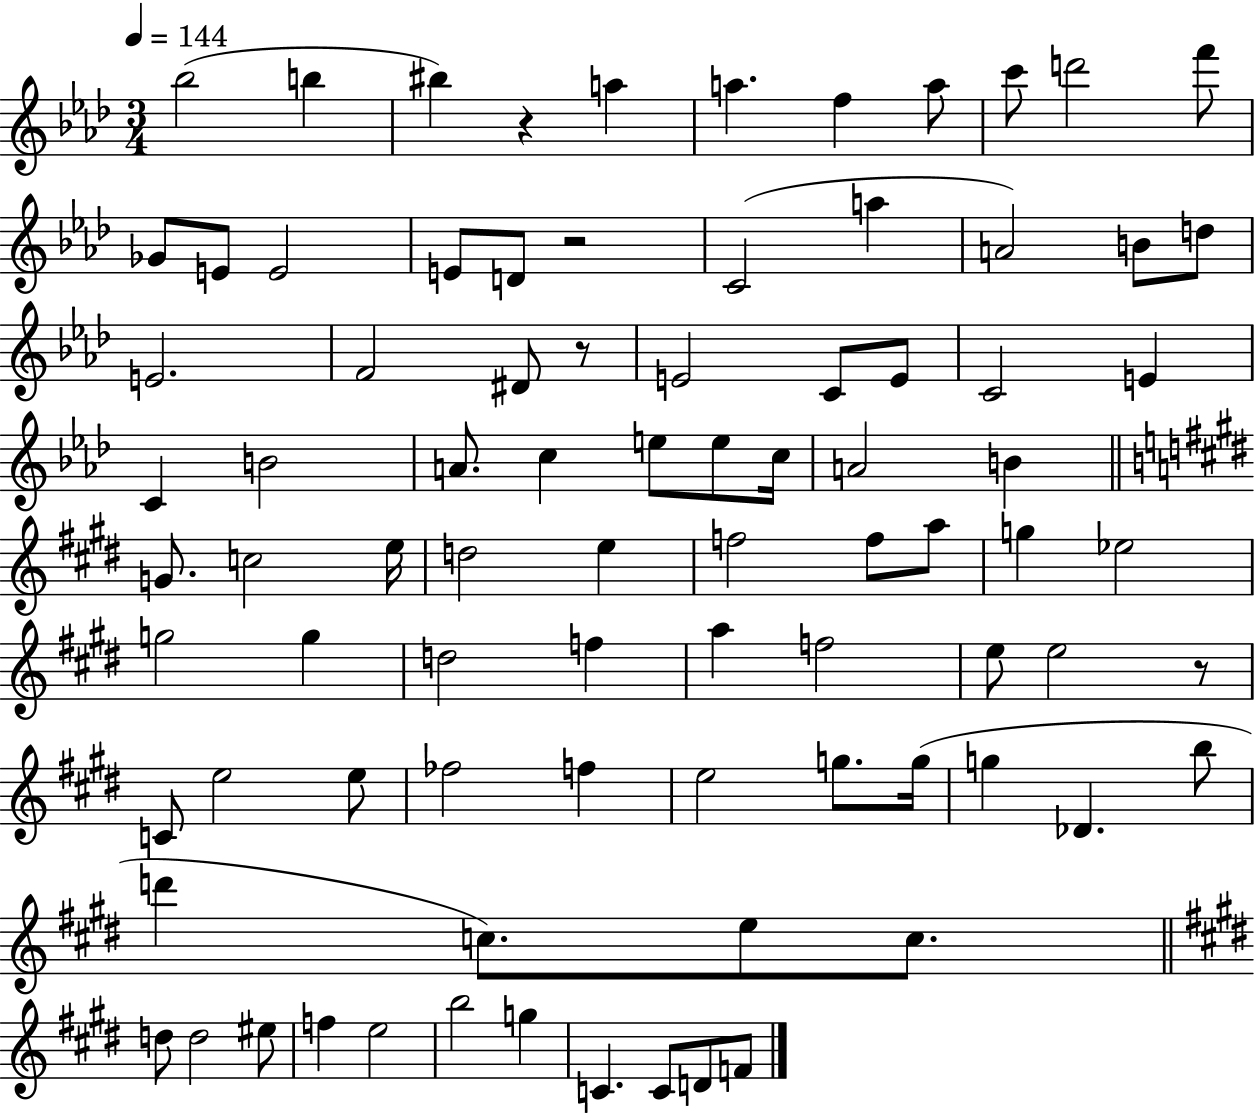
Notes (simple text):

Bb5/h B5/q B#5/q R/q A5/q A5/q. F5/q A5/e C6/e D6/h F6/e Gb4/e E4/e E4/h E4/e D4/e R/h C4/h A5/q A4/h B4/e D5/e E4/h. F4/h D#4/e R/e E4/h C4/e E4/e C4/h E4/q C4/q B4/h A4/e. C5/q E5/e E5/e C5/s A4/h B4/q G4/e. C5/h E5/s D5/h E5/q F5/h F5/e A5/e G5/q Eb5/h G5/h G5/q D5/h F5/q A5/q F5/h E5/e E5/h R/e C4/e E5/h E5/e Fb5/h F5/q E5/h G5/e. G5/s G5/q Db4/q. B5/e D6/q C5/e. E5/e C5/e. D5/e D5/h E#5/e F5/q E5/h B5/h G5/q C4/q. C4/e D4/e F4/e